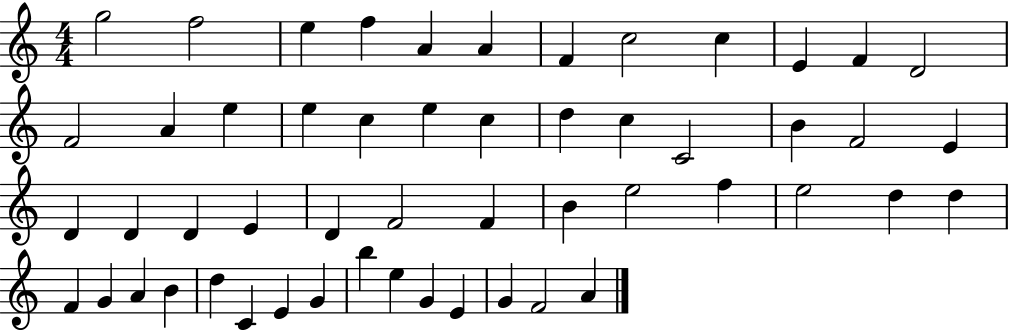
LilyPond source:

{
  \clef treble
  \numericTimeSignature
  \time 4/4
  \key c \major
  g''2 f''2 | e''4 f''4 a'4 a'4 | f'4 c''2 c''4 | e'4 f'4 d'2 | \break f'2 a'4 e''4 | e''4 c''4 e''4 c''4 | d''4 c''4 c'2 | b'4 f'2 e'4 | \break d'4 d'4 d'4 e'4 | d'4 f'2 f'4 | b'4 e''2 f''4 | e''2 d''4 d''4 | \break f'4 g'4 a'4 b'4 | d''4 c'4 e'4 g'4 | b''4 e''4 g'4 e'4 | g'4 f'2 a'4 | \break \bar "|."
}